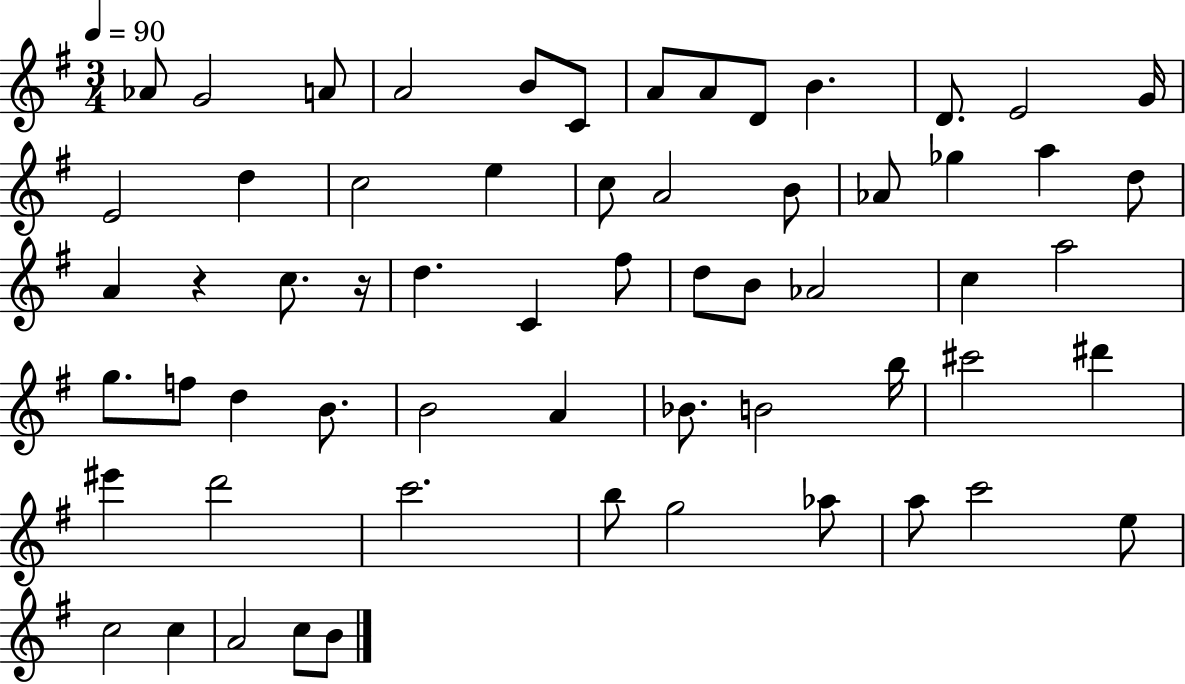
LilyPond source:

{
  \clef treble
  \numericTimeSignature
  \time 3/4
  \key g \major
  \tempo 4 = 90
  aes'8 g'2 a'8 | a'2 b'8 c'8 | a'8 a'8 d'8 b'4. | d'8. e'2 g'16 | \break e'2 d''4 | c''2 e''4 | c''8 a'2 b'8 | aes'8 ges''4 a''4 d''8 | \break a'4 r4 c''8. r16 | d''4. c'4 fis''8 | d''8 b'8 aes'2 | c''4 a''2 | \break g''8. f''8 d''4 b'8. | b'2 a'4 | bes'8. b'2 b''16 | cis'''2 dis'''4 | \break eis'''4 d'''2 | c'''2. | b''8 g''2 aes''8 | a''8 c'''2 e''8 | \break c''2 c''4 | a'2 c''8 b'8 | \bar "|."
}